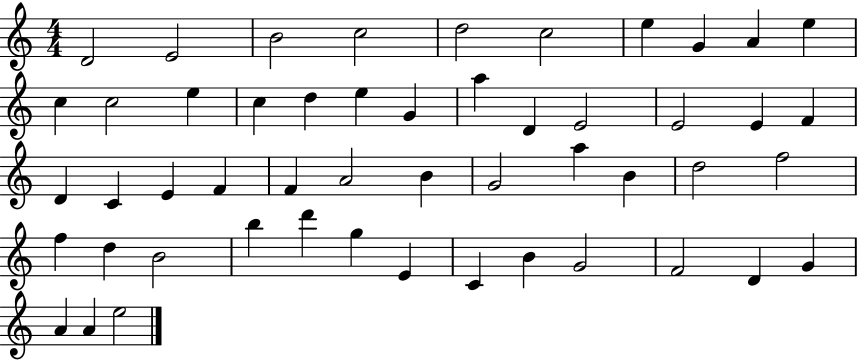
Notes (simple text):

D4/h E4/h B4/h C5/h D5/h C5/h E5/q G4/q A4/q E5/q C5/q C5/h E5/q C5/q D5/q E5/q G4/q A5/q D4/q E4/h E4/h E4/q F4/q D4/q C4/q E4/q F4/q F4/q A4/h B4/q G4/h A5/q B4/q D5/h F5/h F5/q D5/q B4/h B5/q D6/q G5/q E4/q C4/q B4/q G4/h F4/h D4/q G4/q A4/q A4/q E5/h